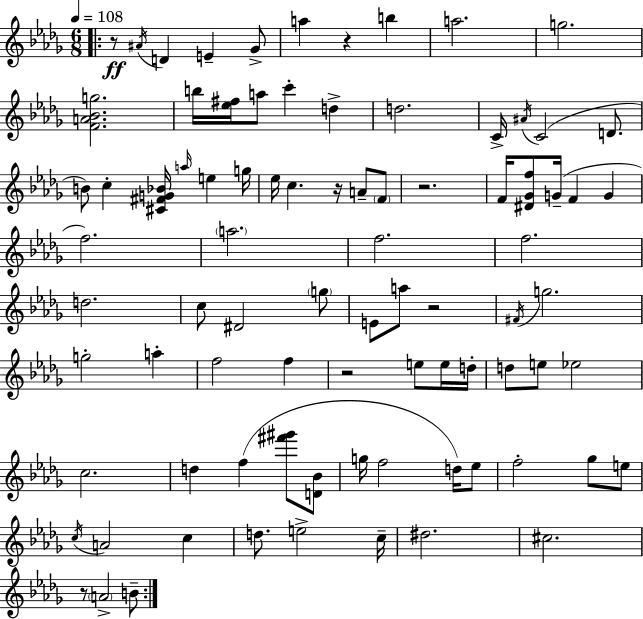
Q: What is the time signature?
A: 6/8